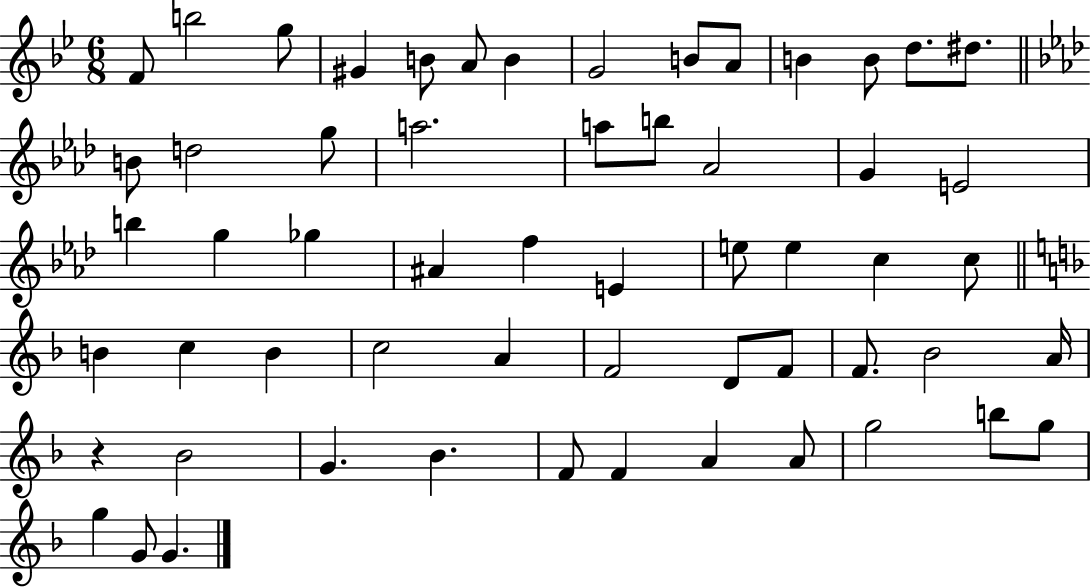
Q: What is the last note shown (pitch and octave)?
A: G4